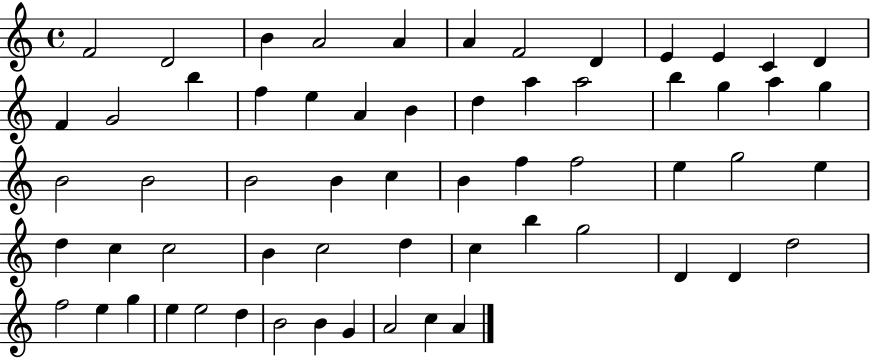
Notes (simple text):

F4/h D4/h B4/q A4/h A4/q A4/q F4/h D4/q E4/q E4/q C4/q D4/q F4/q G4/h B5/q F5/q E5/q A4/q B4/q D5/q A5/q A5/h B5/q G5/q A5/q G5/q B4/h B4/h B4/h B4/q C5/q B4/q F5/q F5/h E5/q G5/h E5/q D5/q C5/q C5/h B4/q C5/h D5/q C5/q B5/q G5/h D4/q D4/q D5/h F5/h E5/q G5/q E5/q E5/h D5/q B4/h B4/q G4/q A4/h C5/q A4/q